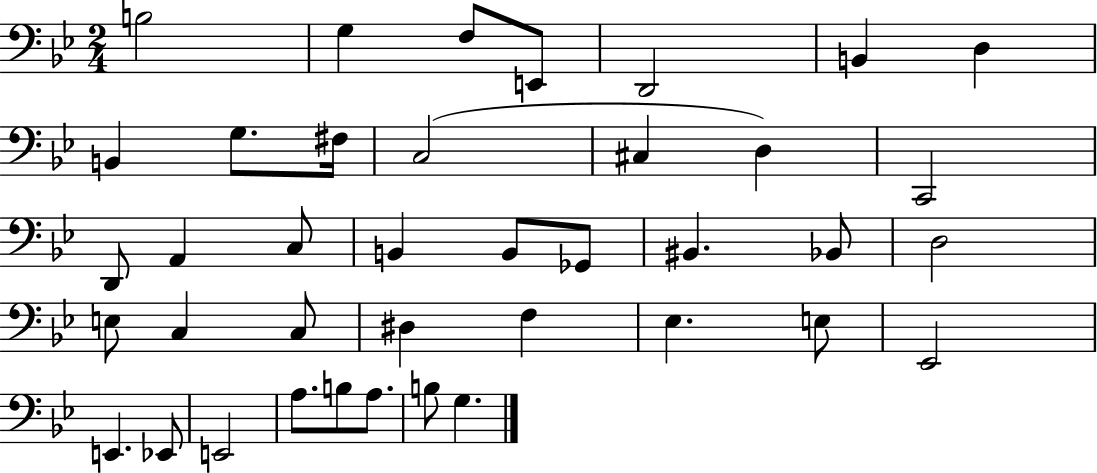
B3/h G3/q F3/e E2/e D2/h B2/q D3/q B2/q G3/e. F#3/s C3/h C#3/q D3/q C2/h D2/e A2/q C3/e B2/q B2/e Gb2/e B#2/q. Bb2/e D3/h E3/e C3/q C3/e D#3/q F3/q Eb3/q. E3/e Eb2/h E2/q. Eb2/e E2/h A3/e. B3/e A3/e. B3/e G3/q.